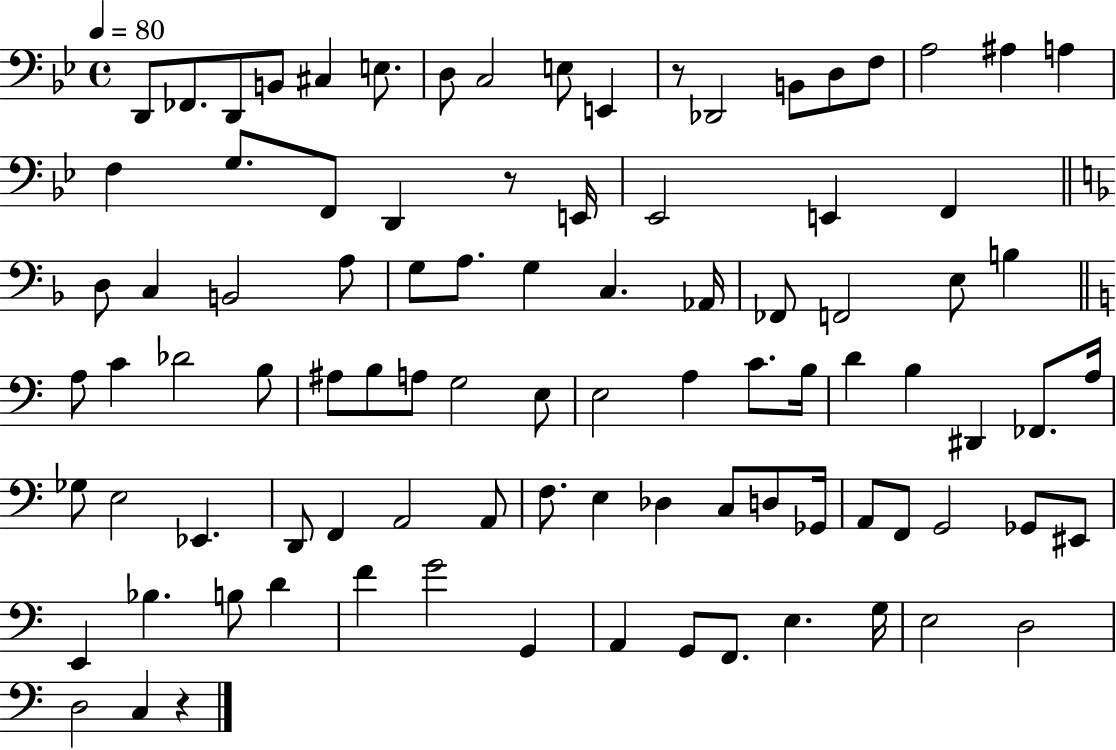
{
  \clef bass
  \time 4/4
  \defaultTimeSignature
  \key bes \major
  \tempo 4 = 80
  d,8 fes,8. d,8 b,8 cis4 e8. | d8 c2 e8 e,4 | r8 des,2 b,8 d8 f8 | a2 ais4 a4 | \break f4 g8. f,8 d,4 r8 e,16 | ees,2 e,4 f,4 | \bar "||" \break \key d \minor d8 c4 b,2 a8 | g8 a8. g4 c4. aes,16 | fes,8 f,2 e8 b4 | \bar "||" \break \key c \major a8 c'4 des'2 b8 | ais8 b8 a8 g2 e8 | e2 a4 c'8. b16 | d'4 b4 dis,4 fes,8. a16 | \break ges8 e2 ees,4. | d,8 f,4 a,2 a,8 | f8. e4 des4 c8 d8 ges,16 | a,8 f,8 g,2 ges,8 eis,8 | \break e,4 bes4. b8 d'4 | f'4 g'2 g,4 | a,4 g,8 f,8. e4. g16 | e2 d2 | \break d2 c4 r4 | \bar "|."
}